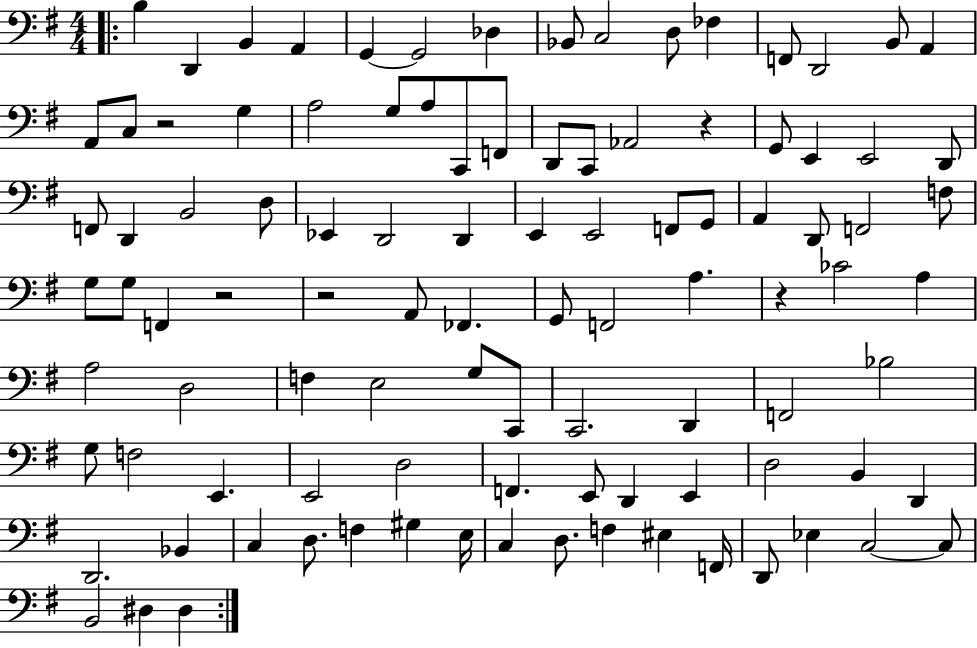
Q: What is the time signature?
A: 4/4